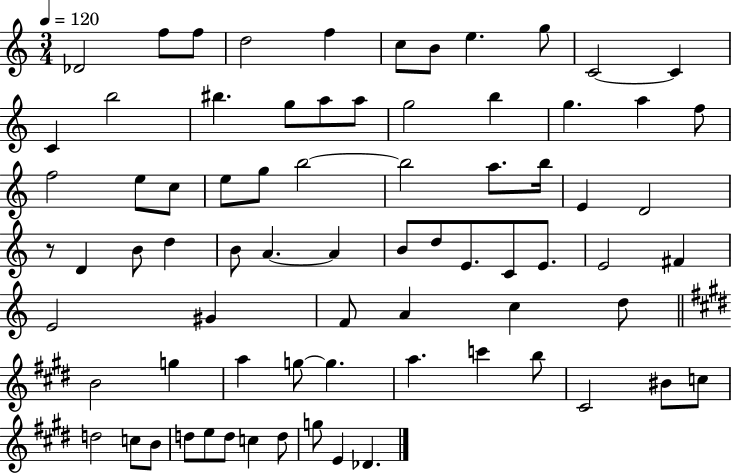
{
  \clef treble
  \numericTimeSignature
  \time 3/4
  \key c \major
  \tempo 4 = 120
  des'2 f''8 f''8 | d''2 f''4 | c''8 b'8 e''4. g''8 | c'2~ c'4 | \break c'4 b''2 | bis''4. g''8 a''8 a''8 | g''2 b''4 | g''4. a''4 f''8 | \break f''2 e''8 c''8 | e''8 g''8 b''2~ | b''2 a''8. b''16 | e'4 d'2 | \break r8 d'4 b'8 d''4 | b'8 a'4.~ a'4 | b'8 d''8 e'8. c'8 e'8. | e'2 fis'4 | \break e'2 gis'4 | f'8 a'4 c''4 d''8 | \bar "||" \break \key e \major b'2 g''4 | a''4 g''8~ g''4. | a''4. c'''4 b''8 | cis'2 bis'8 c''8 | \break d''2 c''8 b'8 | d''8 e''8 d''8 c''4 d''8 | g''8 e'4 des'4. | \bar "|."
}